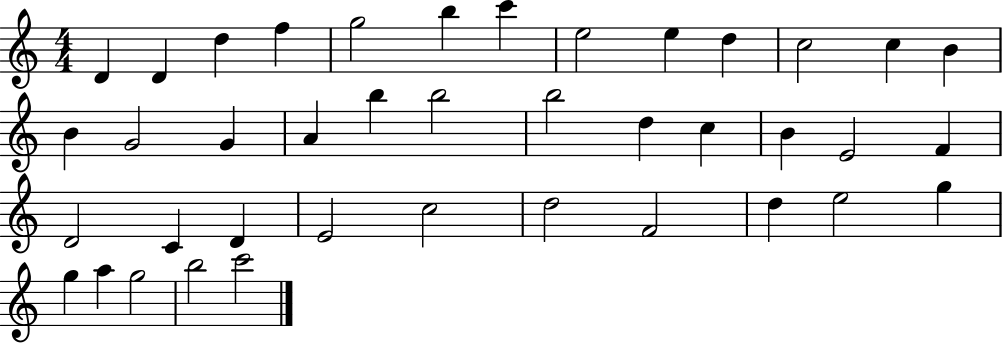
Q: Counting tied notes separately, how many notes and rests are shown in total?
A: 40